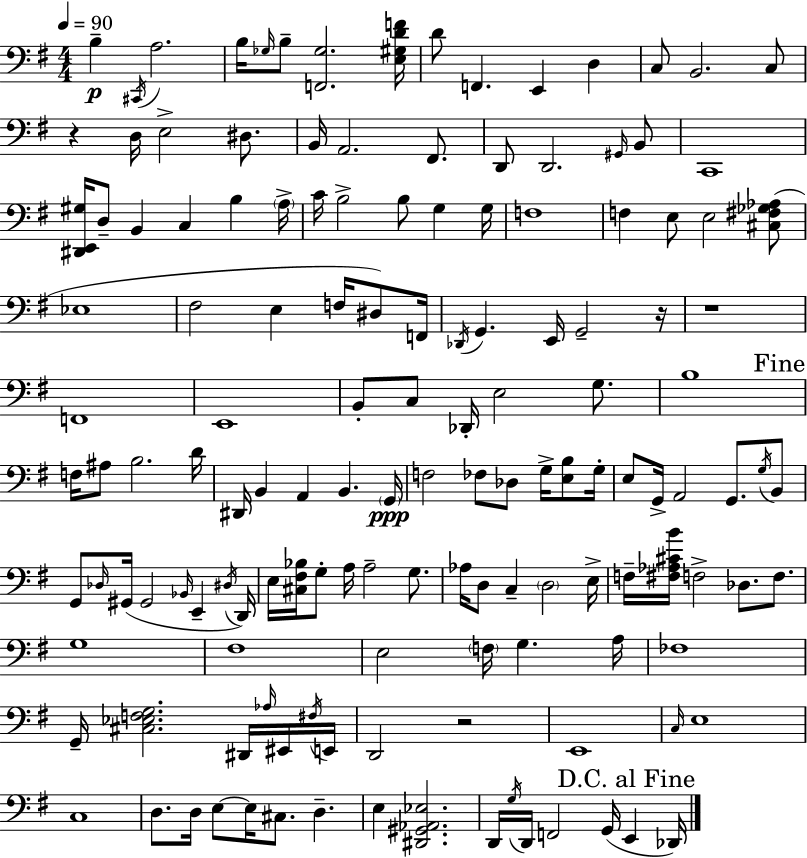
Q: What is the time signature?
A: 4/4